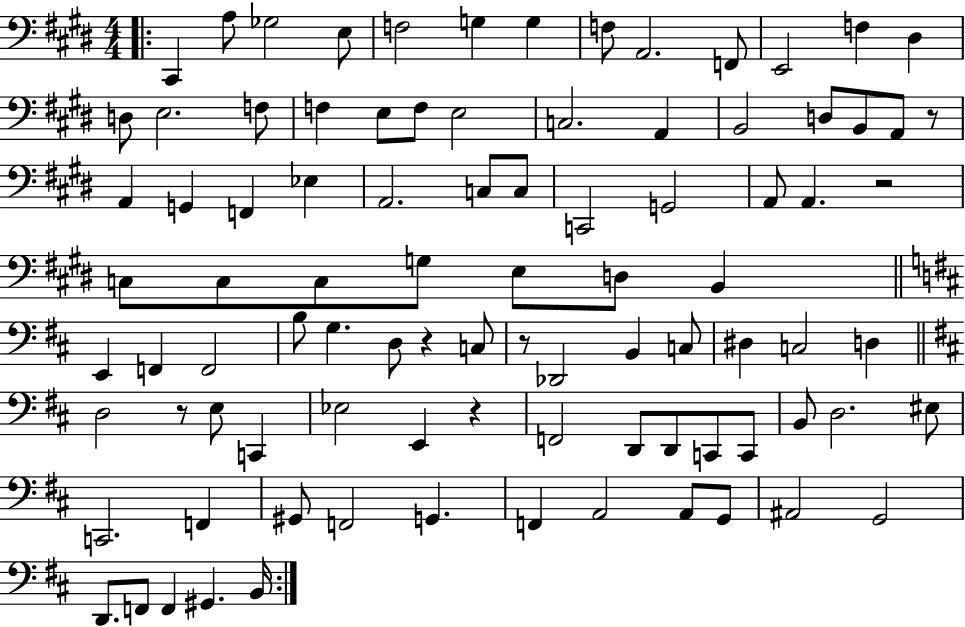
X:1
T:
M:4/4
L:1/8
K:E clef=bass
|: C,,2 A, _G,4 E, | =F,4 =G,2 =G,2 | =F, A,,6 =F,, | E,,4 =F,2 D,2 |
=D, E,6 =F, | =F,2 E, =F, E,4 | =C,6 A,,2 | B,,4 =D, B,, A,, z |
A,,2 =G,,2 =F,,2 _E,2 | A,,6 =C, =C, | =C,,4 =G,,4 | A,, A,,3 z4 |
=C, =C, =C, =G, E, =D, B,,2 ||
K:Bm clef=bass
E,,2 =F,,2 =F,,4 | B, G,3 D, z2 =C, | z _D,,4 B,,2 =C, | ^D,2 =C,4 =D,2 ||
K:D clef=bass
D,4 z E, =C,,2 | _E,4 =E,,2 z2 | =F,,4 D,, D,, =C,, =C,, | B,, D,6 ^E, |
=C,,6 =F,,2 | ^G,, =F,,4 =G,,3 | =F,,2 A,,4 A,, G,, | ^A,,4 G,,4 |
D,,3/2 =F,, =F,,2 ^G,,3 B,,/2 :|